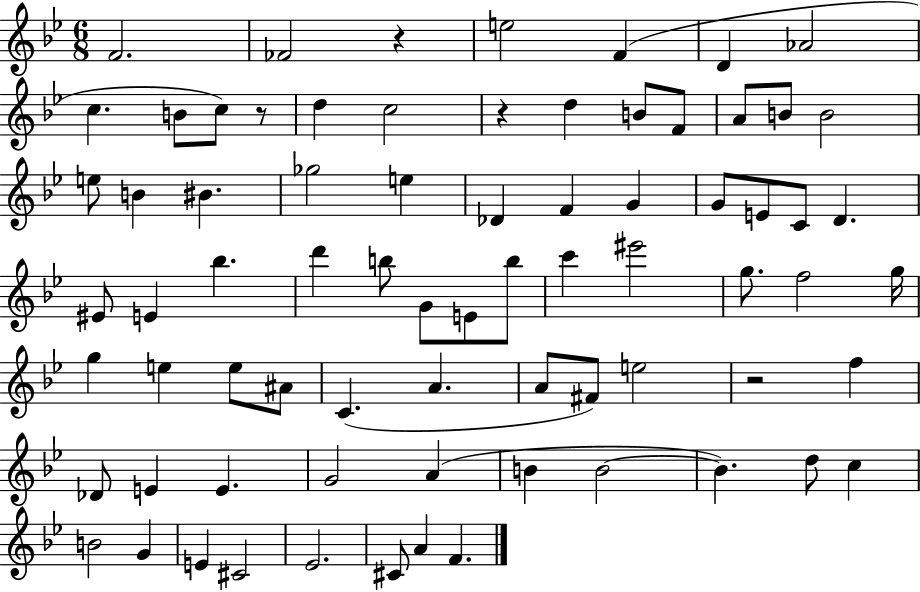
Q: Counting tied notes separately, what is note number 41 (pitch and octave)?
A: F5